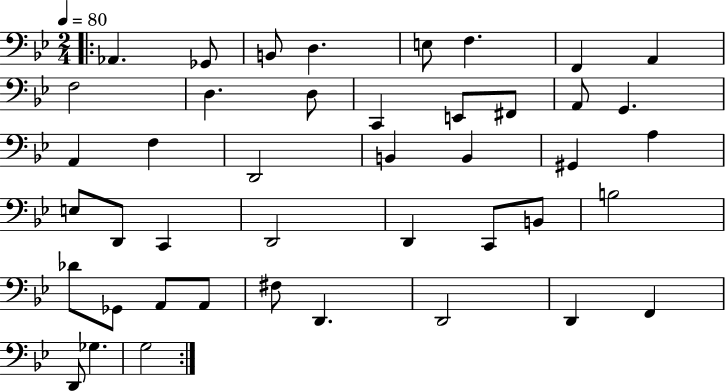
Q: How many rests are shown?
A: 0